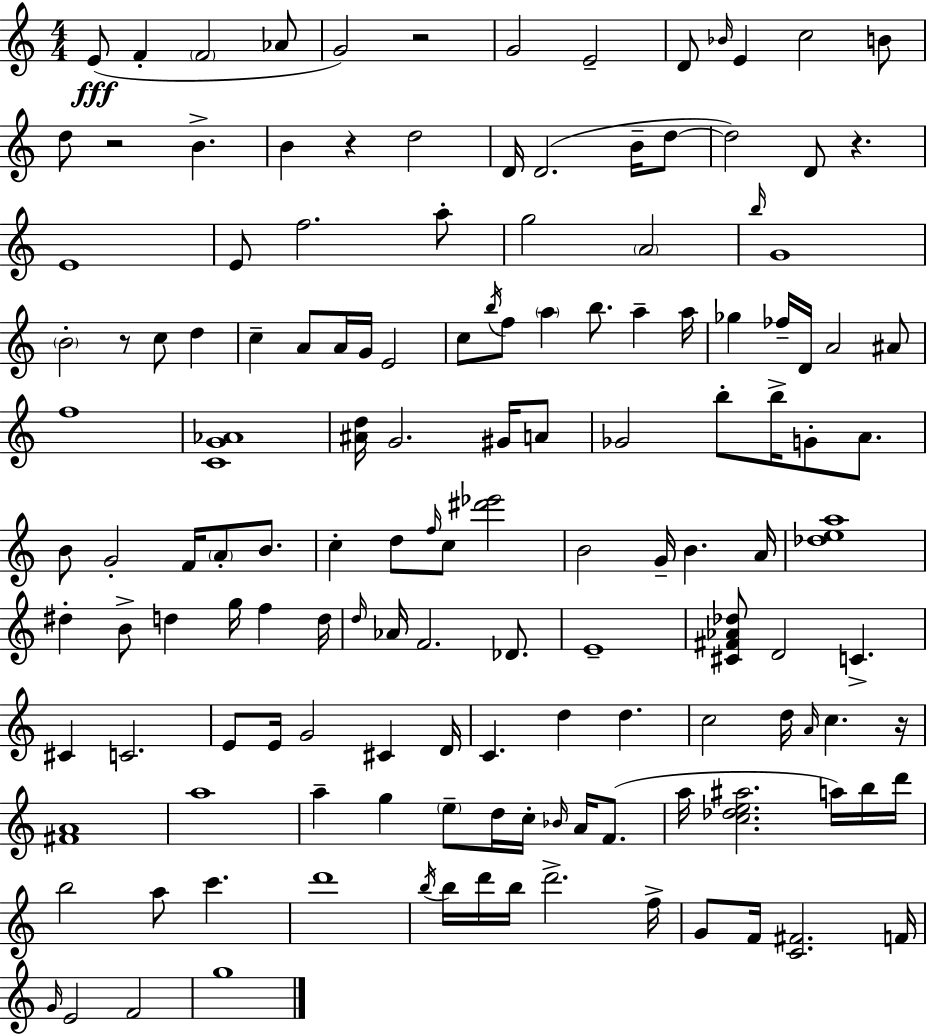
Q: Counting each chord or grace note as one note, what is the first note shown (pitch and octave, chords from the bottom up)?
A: E4